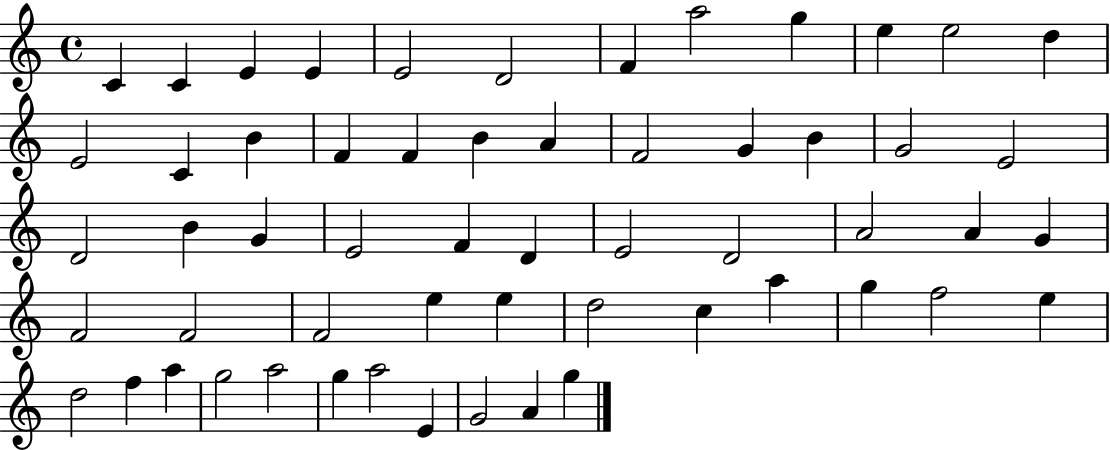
C4/q C4/q E4/q E4/q E4/h D4/h F4/q A5/h G5/q E5/q E5/h D5/q E4/h C4/q B4/q F4/q F4/q B4/q A4/q F4/h G4/q B4/q G4/h E4/h D4/h B4/q G4/q E4/h F4/q D4/q E4/h D4/h A4/h A4/q G4/q F4/h F4/h F4/h E5/q E5/q D5/h C5/q A5/q G5/q F5/h E5/q D5/h F5/q A5/q G5/h A5/h G5/q A5/h E4/q G4/h A4/q G5/q